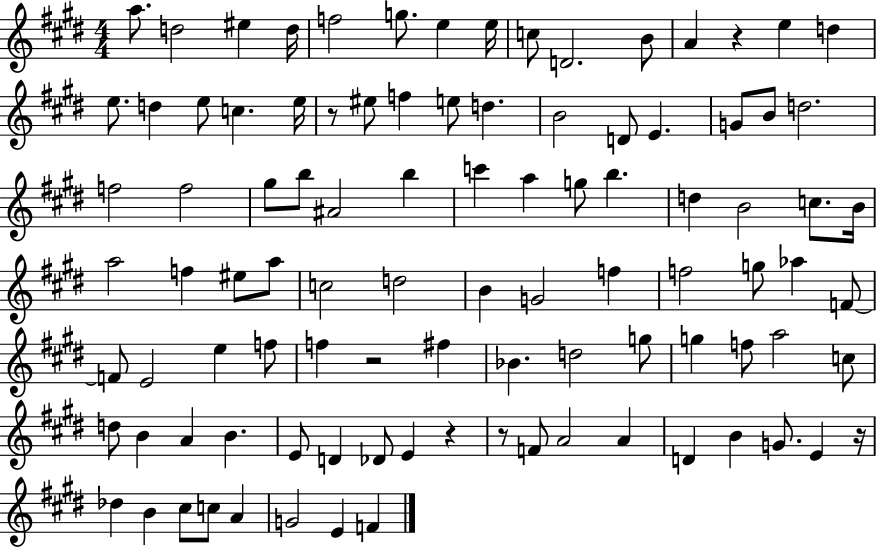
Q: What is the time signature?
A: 4/4